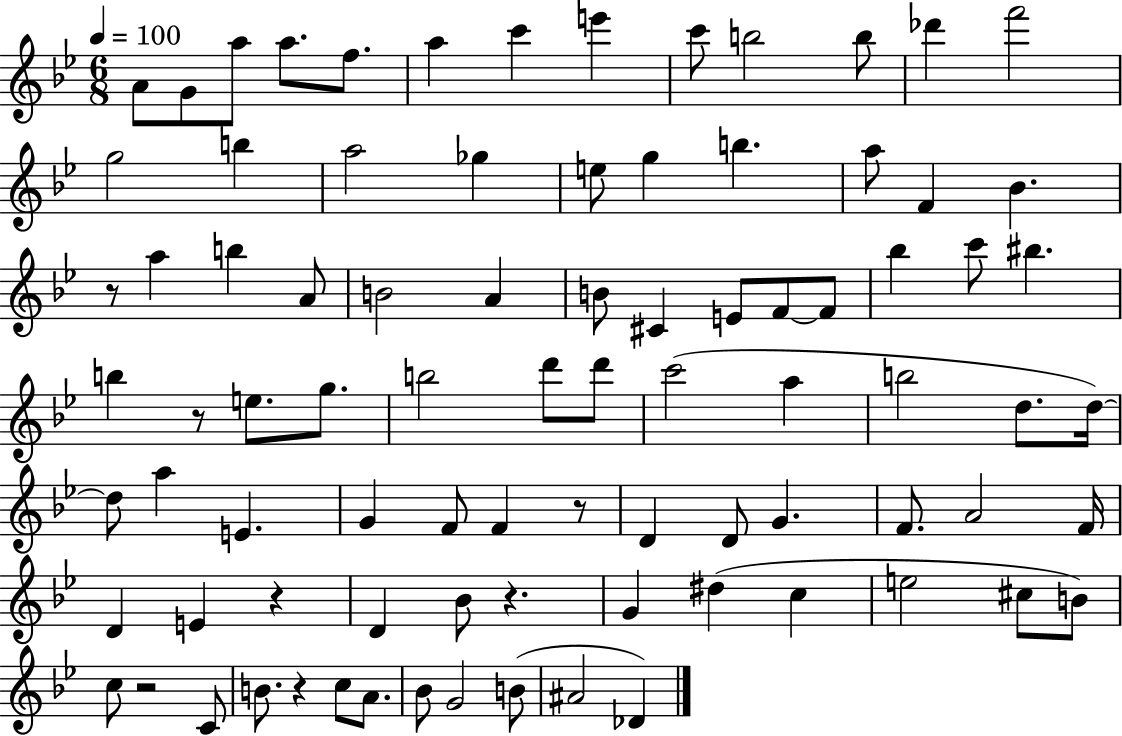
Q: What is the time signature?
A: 6/8